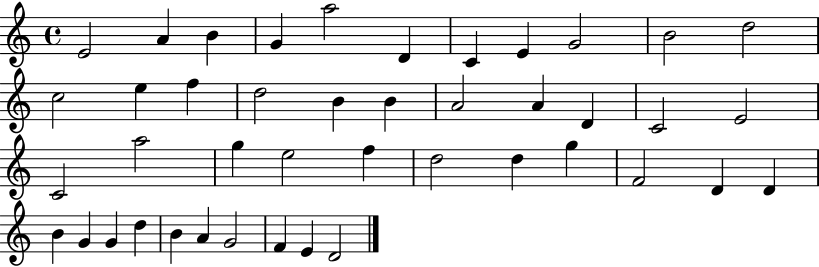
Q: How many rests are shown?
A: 0